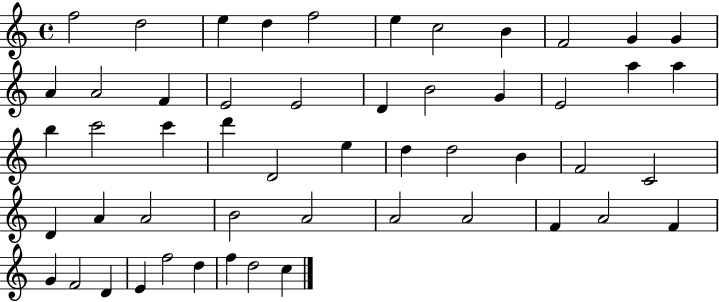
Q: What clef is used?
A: treble